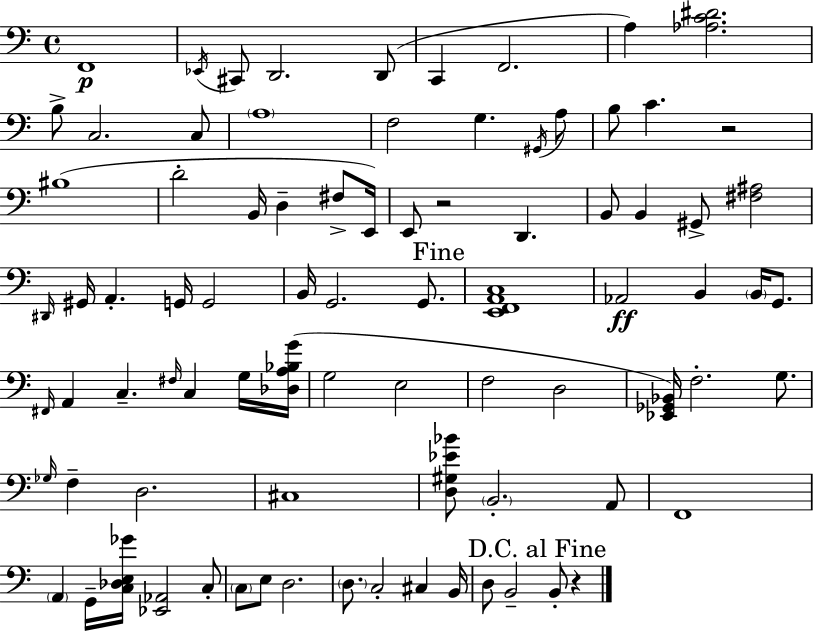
{
  \clef bass
  \time 4/4
  \defaultTimeSignature
  \key c \major
  f,1\p | \acciaccatura { ees,16 } cis,8 d,2. d,8( | c,4 f,2. | a4) <aes c' dis'>2. | \break b8-> c2. c8 | \parenthesize a1 | f2 g4. \acciaccatura { gis,16 } a8 | b8 c'4. r2 | \break bis1( | d'2-. b,16 d4-- fis8-> e,16) | e,8 r2 d,4. | b,8 b,4 gis,8-> <fis ais>2 | \break \grace { dis,16 } gis,16 a,4.-. g,16 g,2 | b,16 g,2. g,8. | \once \override Score.RehearsalMark.break-visibility = #begin-of-line-invisible \once \override Score.RehearsalMark.self-alignment-X = #RIGHT \mark "Fine" <e, f, a, c>1 | aes,2\ff b,4 \parenthesize b,16 g,8. | \break \grace { fis,16 } a,4 c4.-- \grace { fis16 } c4 g16 <des a bes g'>16( | g2 e2 | f2 d2 | <ees, ges, bes,>16) f2.-. g8. | \break \grace { ges16 } f4-- d2. | cis1 | <d gis ees' bes'>8 \parenthesize b,2.-. a,8 | f,1 | \break \parenthesize a,4 g,16-- <c des e ges'>16 <ees, aes,>2 c8-. | \parenthesize c8 e8 d2. | \parenthesize d8. c2-. cis4 b,16 | d8 b,2-- b,8-. r4 | \break \once \override Score.RehearsalMark.break-visibility = #begin-of-line-invisible \once \override Score.RehearsalMark.self-alignment-X = #RIGHT \mark "D.C. al Fine" \bar "|."
}